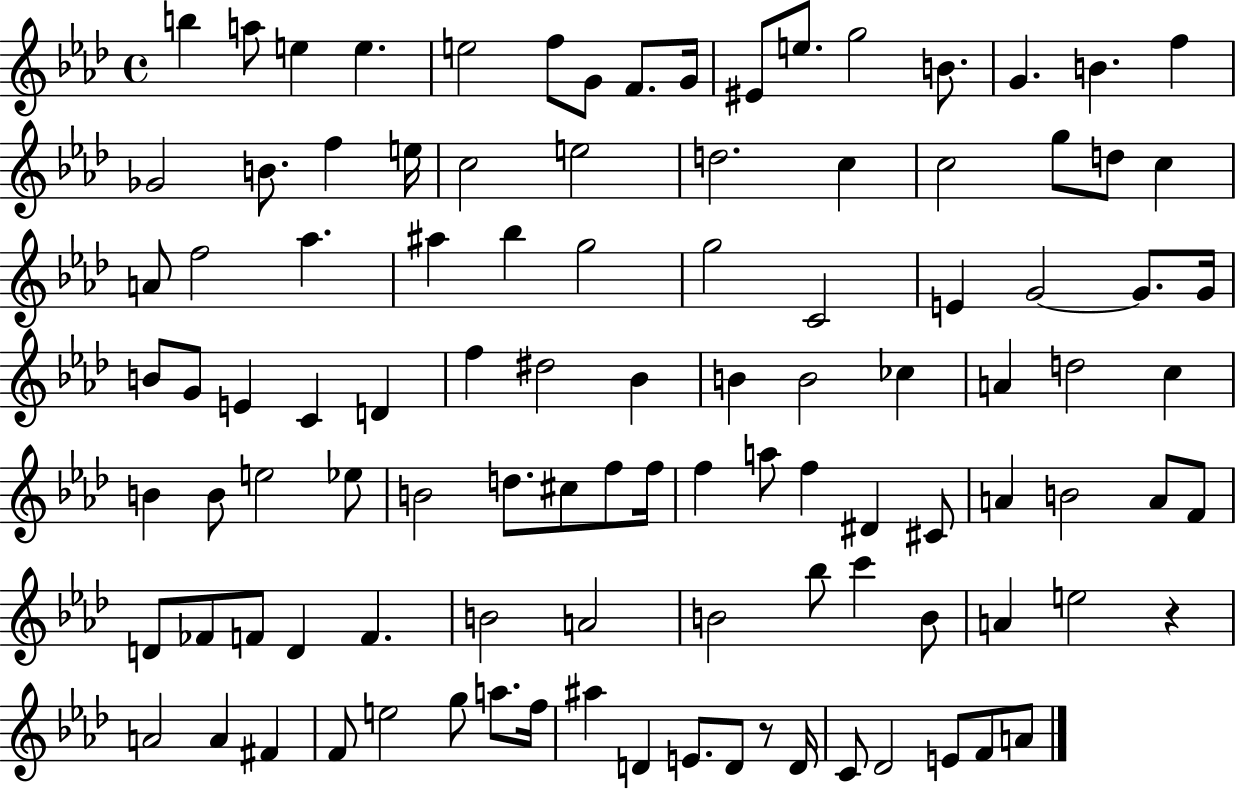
{
  \clef treble
  \time 4/4
  \defaultTimeSignature
  \key aes \major
  b''4 a''8 e''4 e''4. | e''2 f''8 g'8 f'8. g'16 | eis'8 e''8. g''2 b'8. | g'4. b'4. f''4 | \break ges'2 b'8. f''4 e''16 | c''2 e''2 | d''2. c''4 | c''2 g''8 d''8 c''4 | \break a'8 f''2 aes''4. | ais''4 bes''4 g''2 | g''2 c'2 | e'4 g'2~ g'8. g'16 | \break b'8 g'8 e'4 c'4 d'4 | f''4 dis''2 bes'4 | b'4 b'2 ces''4 | a'4 d''2 c''4 | \break b'4 b'8 e''2 ees''8 | b'2 d''8. cis''8 f''8 f''16 | f''4 a''8 f''4 dis'4 cis'8 | a'4 b'2 a'8 f'8 | \break d'8 fes'8 f'8 d'4 f'4. | b'2 a'2 | b'2 bes''8 c'''4 b'8 | a'4 e''2 r4 | \break a'2 a'4 fis'4 | f'8 e''2 g''8 a''8. f''16 | ais''4 d'4 e'8. d'8 r8 d'16 | c'8 des'2 e'8 f'8 a'8 | \break \bar "|."
}